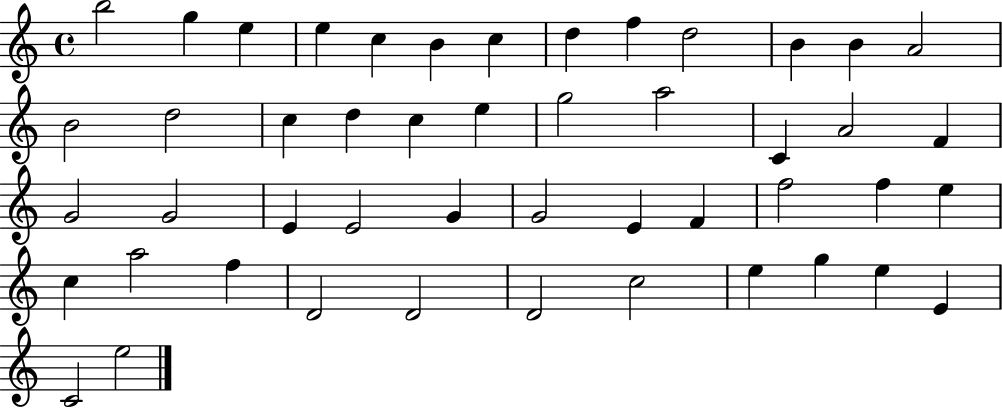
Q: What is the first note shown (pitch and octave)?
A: B5